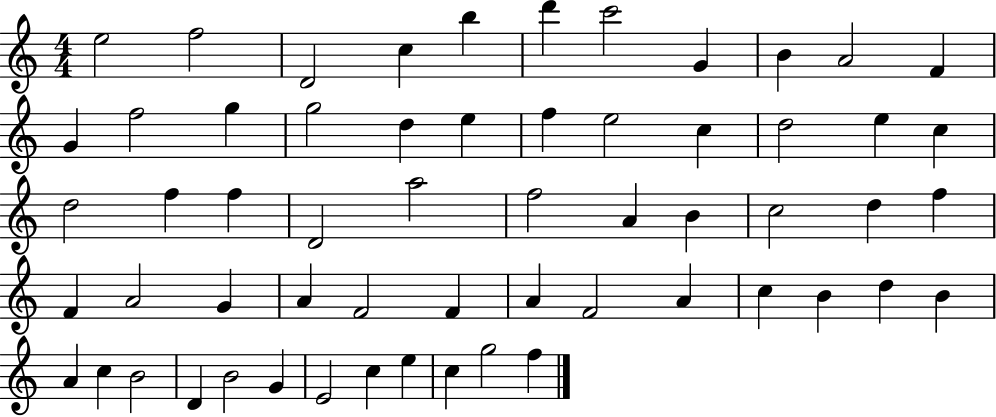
E5/h F5/h D4/h C5/q B5/q D6/q C6/h G4/q B4/q A4/h F4/q G4/q F5/h G5/q G5/h D5/q E5/q F5/q E5/h C5/q D5/h E5/q C5/q D5/h F5/q F5/q D4/h A5/h F5/h A4/q B4/q C5/h D5/q F5/q F4/q A4/h G4/q A4/q F4/h F4/q A4/q F4/h A4/q C5/q B4/q D5/q B4/q A4/q C5/q B4/h D4/q B4/h G4/q E4/h C5/q E5/q C5/q G5/h F5/q